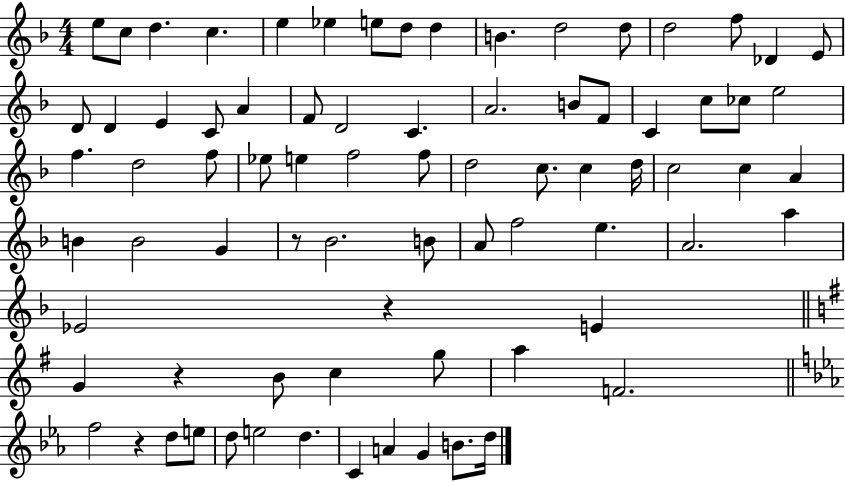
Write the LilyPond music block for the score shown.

{
  \clef treble
  \numericTimeSignature
  \time 4/4
  \key f \major
  e''8 c''8 d''4. c''4. | e''4 ees''4 e''8 d''8 d''4 | b'4. d''2 d''8 | d''2 f''8 des'4 e'8 | \break d'8 d'4 e'4 c'8 a'4 | f'8 d'2 c'4. | a'2. b'8 f'8 | c'4 c''8 ces''8 e''2 | \break f''4. d''2 f''8 | ees''8 e''4 f''2 f''8 | d''2 c''8. c''4 d''16 | c''2 c''4 a'4 | \break b'4 b'2 g'4 | r8 bes'2. b'8 | a'8 f''2 e''4. | a'2. a''4 | \break ees'2 r4 e'4 | \bar "||" \break \key g \major g'4 r4 b'8 c''4 g''8 | a''4 f'2. | \bar "||" \break \key ees \major f''2 r4 d''8 e''8 | d''8 e''2 d''4. | c'4 a'4 g'4 b'8. d''16 | \bar "|."
}